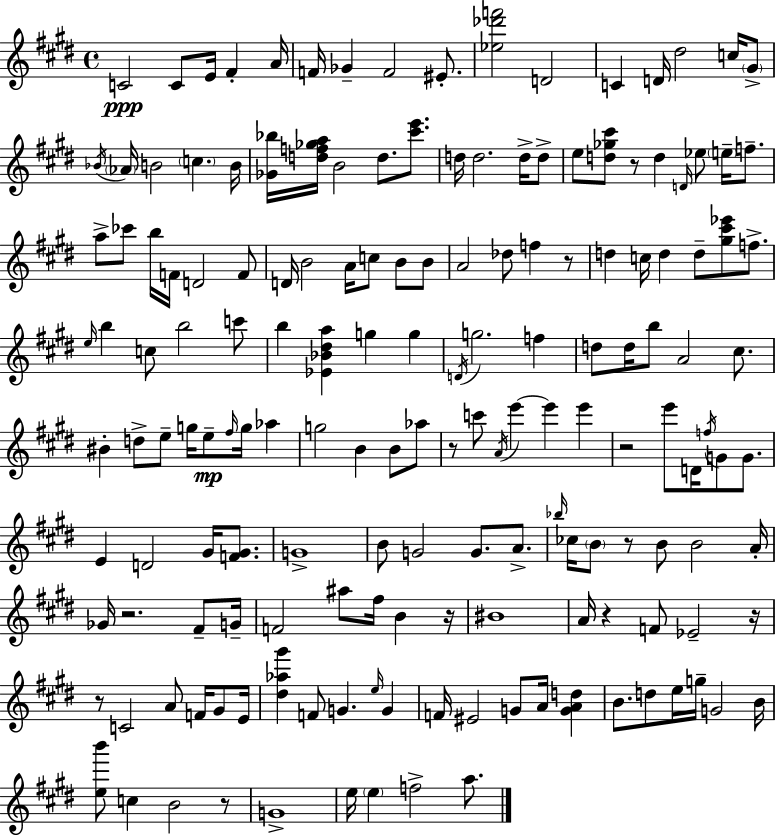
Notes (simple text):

C4/h C4/e E4/s F#4/q A4/s F4/s Gb4/q F4/h E#4/e. [Eb5,Db6,F6]/h D4/h C4/q D4/s D#5/h C5/s G#4/e {Bb4/s} Ab4/s B4/h C5/q. B4/s [Gb4,Bb5]/s [D5,F5,Gb5,A5]/s B4/h D5/e. [C#6,E6]/e. D5/s D5/h. D5/s D5/e E5/e [D5,Gb5,C#6]/e R/e D5/q {D4/s} Eb5/e E5/s F5/e. A5/e Cb6/e B5/s F4/s D4/h F4/e D4/s B4/h A4/s C5/e B4/e B4/e A4/h Db5/e F5/q R/e D5/q C5/s D5/q D5/e [G#5,C#6,Eb6]/e F5/e. {E5/s} B5/q C5/e B5/h C6/e B5/q [Eb4,Bb4,D#5,A5]/q G5/q G5/q {D4/s} G5/h. F5/q D5/e D5/s B5/e A4/h C#5/e. B#4/q D5/e E5/e G5/s E5/e {F#5/s} G5/s Ab5/q G5/h B4/q B4/e Ab5/e R/e C6/e {A4/s} E6/q E6/q E6/q R/h E6/e D4/s {F5/s} G4/e G4/e. E4/q D4/h G#4/s [F4,G#4]/e. G4/w B4/e G4/h G4/e. A4/e. {Bb5/s} Cb5/s B4/e R/e B4/e B4/h A4/s Gb4/s R/h. F#4/e G4/s F4/h A#5/e F#5/s B4/q R/s B#4/w A4/s R/q F4/e Eb4/h R/s R/e C4/h A4/e F4/s G#4/e E4/s [D#5,Ab5,G#6]/q F4/e G4/q. {E5/s} G4/q F4/s E#4/h G4/e A4/s [G4,A4,D5]/q B4/e. D5/e E5/s G5/s G4/h B4/s [E5,B6]/e C5/q B4/h R/e G4/w E5/s E5/q F5/h A5/e.